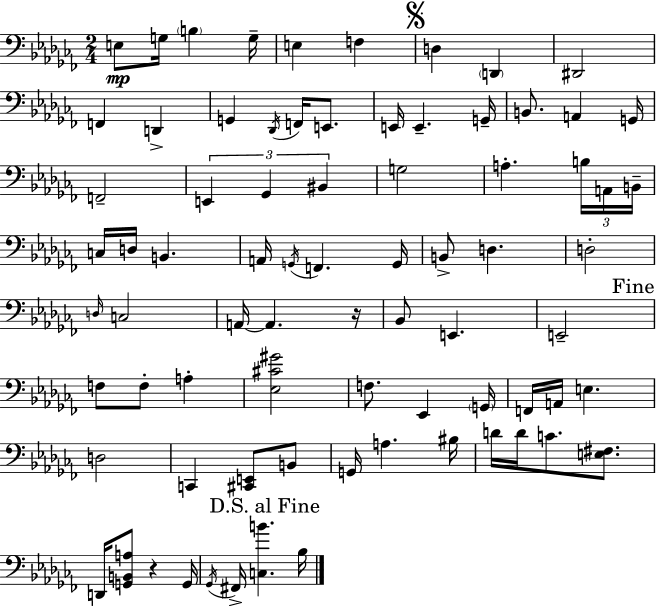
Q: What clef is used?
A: bass